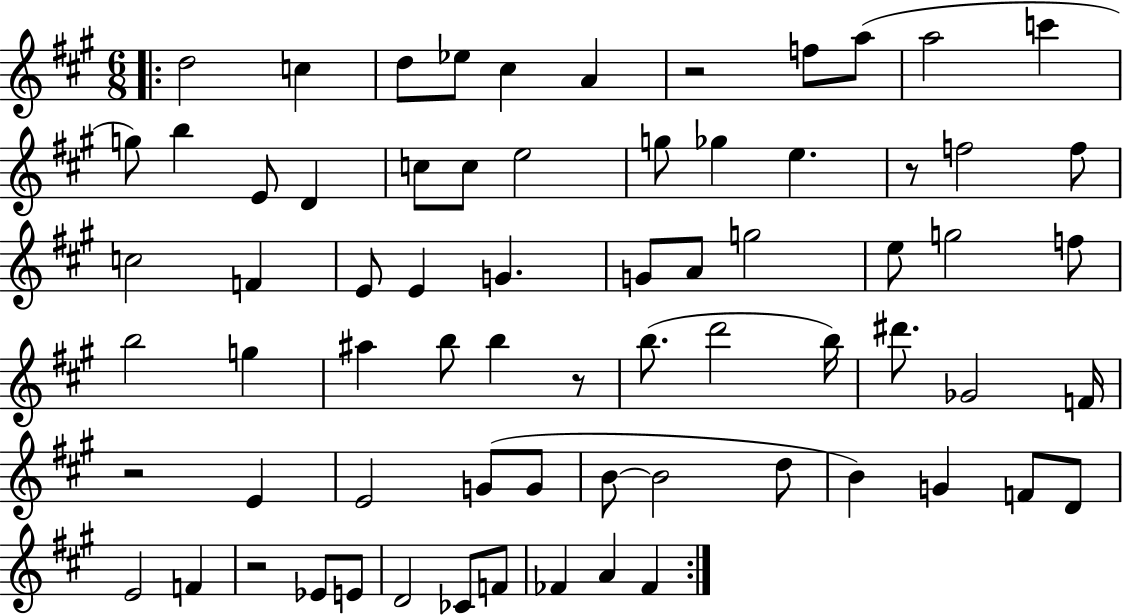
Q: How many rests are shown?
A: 5